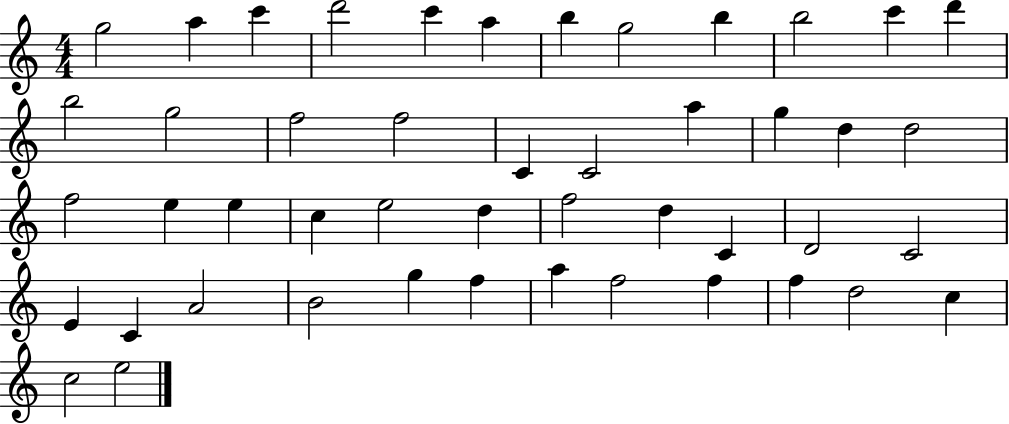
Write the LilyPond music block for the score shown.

{
  \clef treble
  \numericTimeSignature
  \time 4/4
  \key c \major
  g''2 a''4 c'''4 | d'''2 c'''4 a''4 | b''4 g''2 b''4 | b''2 c'''4 d'''4 | \break b''2 g''2 | f''2 f''2 | c'4 c'2 a''4 | g''4 d''4 d''2 | \break f''2 e''4 e''4 | c''4 e''2 d''4 | f''2 d''4 c'4 | d'2 c'2 | \break e'4 c'4 a'2 | b'2 g''4 f''4 | a''4 f''2 f''4 | f''4 d''2 c''4 | \break c''2 e''2 | \bar "|."
}